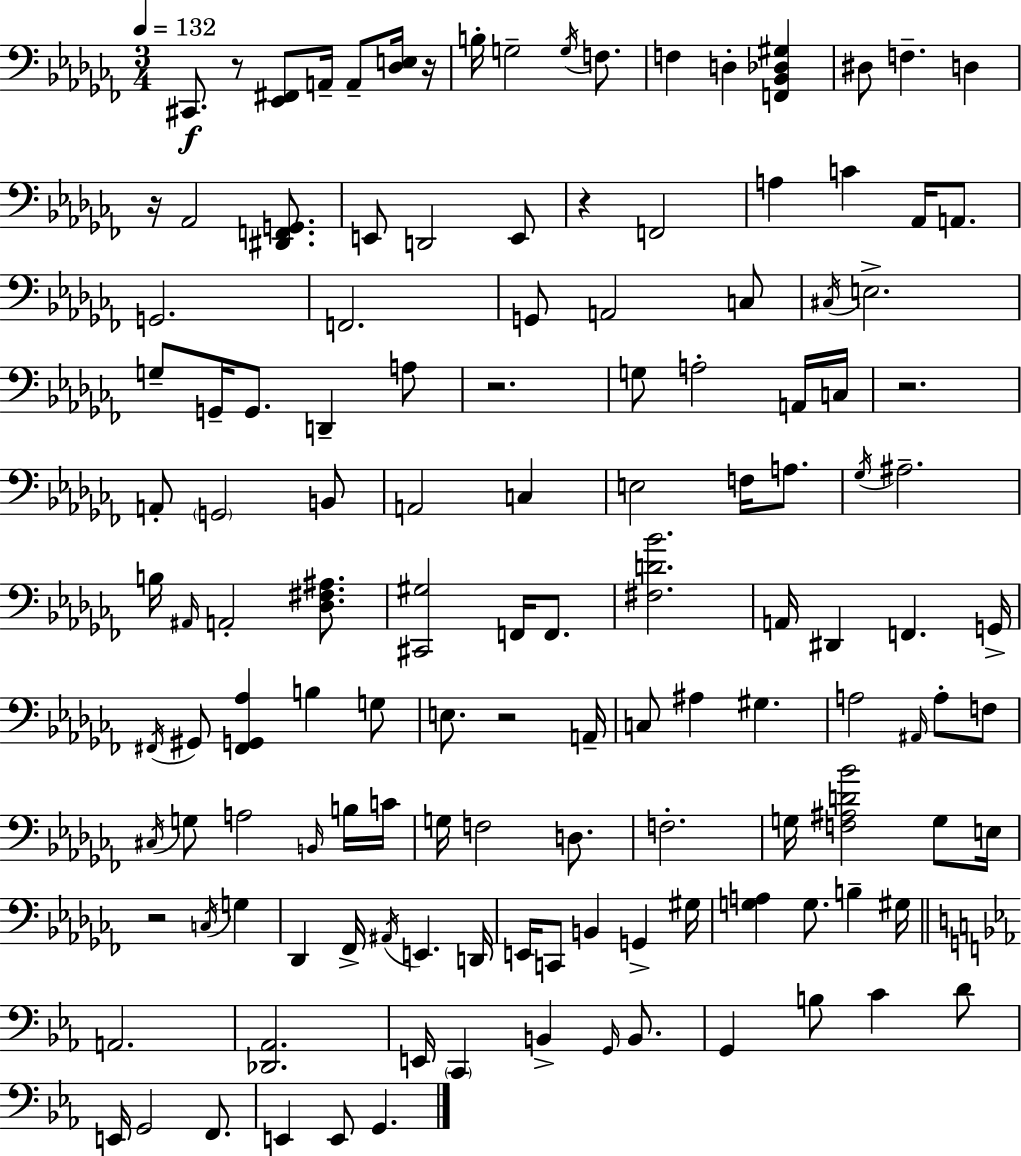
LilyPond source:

{
  \clef bass
  \numericTimeSignature
  \time 3/4
  \key aes \minor
  \tempo 4 = 132
  cis,8.\f r8 <ees, fis,>8 a,16-- a,8-- <des e>16 r16 | b16-. g2-- \acciaccatura { g16 } f8. | f4 d4-. <f, bes, des gis>4 | dis8 f4.-- d4 | \break r16 aes,2 <dis, f, g,>8. | e,8 d,2 e,8 | r4 f,2 | a4 c'4 aes,16 a,8. | \break g,2. | f,2. | g,8 a,2 c8 | \acciaccatura { cis16 } e2.-> | \break g8-- g,16-- g,8. d,4-- a8 | r2. | g8 a2-. a,16 c16 | r2. | \break a,8-. \parenthesize g,2 b,8 | a,2 c4 | e2 f16 a8. | \acciaccatura { ges16 } ais2.-- | \break b16 \grace { ais,16 } a,2-. <des fis ais>8. | <cis, gis>2 f,16 f,8. | <fis d' bes'>2. | a,16 dis,4 f,4. g,16-> | \break \acciaccatura { fis,16 } gis,8 <fis, g, aes>4 b4 g8 | e8. r2 a,16-- | c8 ais4 gis4. | a2 \grace { ais,16 } a8-. f8 | \break \acciaccatura { cis16 } g8 a2 \grace { b,16 } b16 c'16 | g16 f2 d8. | f2.-. | g16 <f ais d' bes'>2 g8 e16 | \break r2 \acciaccatura { c16 } g4 | des,4 fes,16-> \acciaccatura { ais,16 } e,4. d,16 | e,16 c,8 b,4 g,4-> gis16 | <g a>4 g8. b4-- gis16 | \break \bar "||" \break \key c \minor a,2. | <des, aes,>2. | e,16 \parenthesize c,4 b,4-> \grace { g,16 } b,8. | g,4 b8 c'4 d'8 | \break e,16 g,2 f,8. | e,4 e,8 g,4. | \bar "|."
}